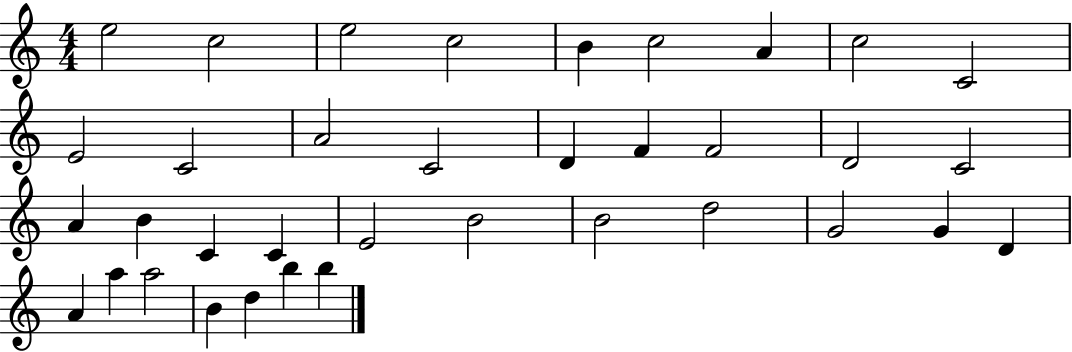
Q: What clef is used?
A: treble